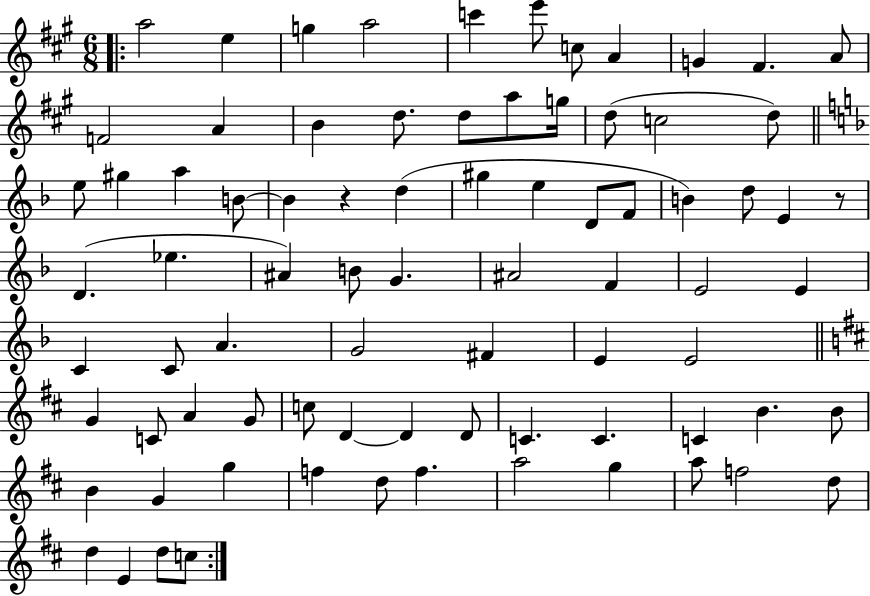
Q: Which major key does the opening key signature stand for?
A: A major